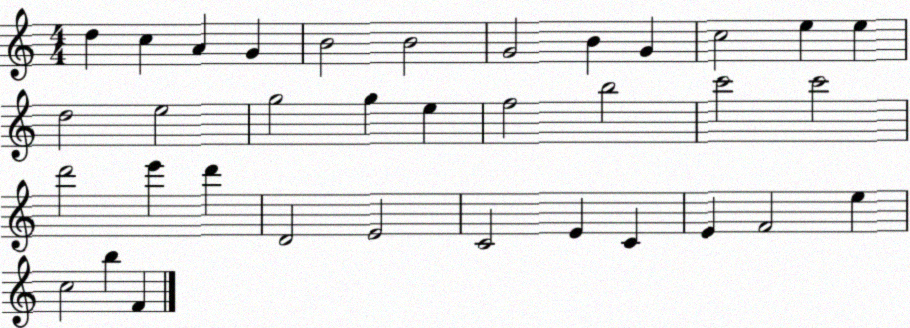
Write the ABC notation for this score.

X:1
T:
M:4/4
L:1/8
K:C
d2 c2 A2 G2 | B4 B4 | G4 B2 G2 | c4 e2 e2 |
d4 e4 | g4 g2 e2 | f4 b4 | c'4 c'4 |
d'4 e'2 d'2 | D4 E4 | C4 E2 C2 | E2 F4 e2 |
c4 b2 F2 |]